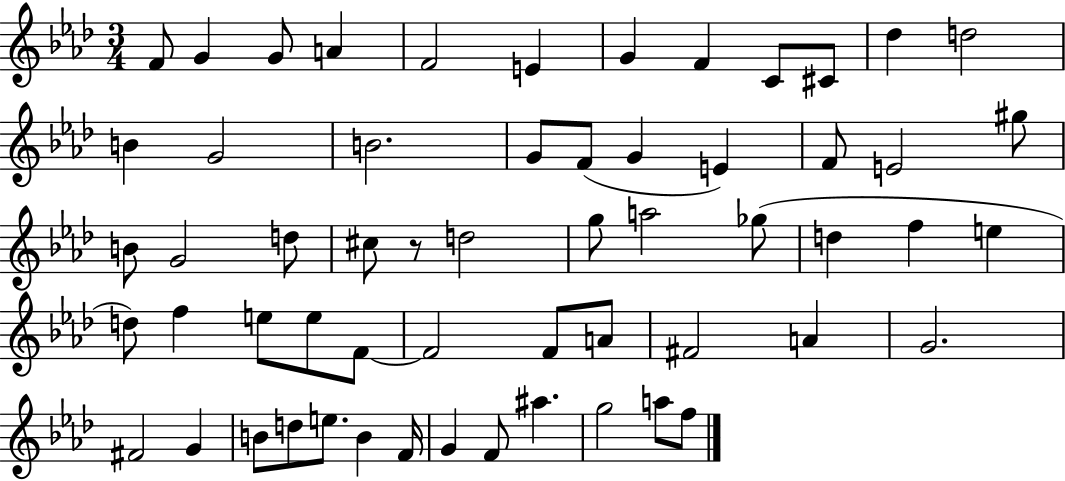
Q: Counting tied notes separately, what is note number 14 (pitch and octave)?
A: G4